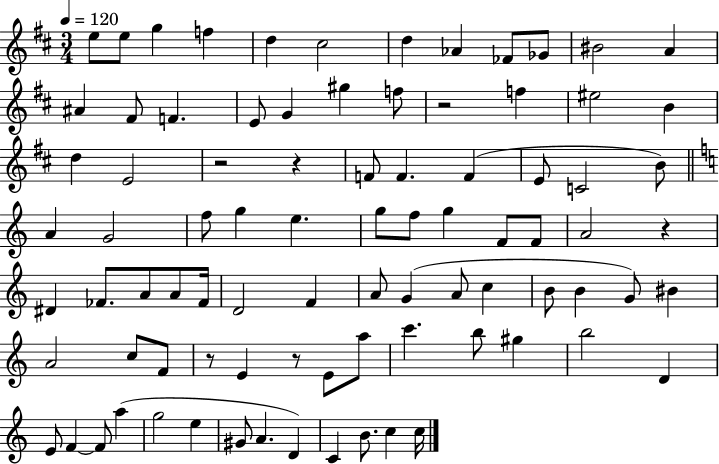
{
  \clef treble
  \numericTimeSignature
  \time 3/4
  \key d \major
  \tempo 4 = 120
  e''8 e''8 g''4 f''4 | d''4 cis''2 | d''4 aes'4 fes'8 ges'8 | bis'2 a'4 | \break ais'4 fis'8 f'4. | e'8 g'4 gis''4 f''8 | r2 f''4 | eis''2 b'4 | \break d''4 e'2 | r2 r4 | f'8 f'4. f'4( | e'8 c'2 b'8) | \break \bar "||" \break \key c \major a'4 g'2 | f''8 g''4 e''4. | g''8 f''8 g''4 f'8 f'8 | a'2 r4 | \break dis'4 fes'8. a'8 a'8 fes'16 | d'2 f'4 | a'8 g'4( a'8 c''4 | b'8 b'4 g'8) bis'4 | \break a'2 c''8 f'8 | r8 e'4 r8 e'8 a''8 | c'''4. b''8 gis''4 | b''2 d'4 | \break e'8 f'4~ f'8 a''4( | g''2 e''4 | gis'8 a'4. d'4) | c'4 b'8. c''4 c''16 | \break \bar "|."
}